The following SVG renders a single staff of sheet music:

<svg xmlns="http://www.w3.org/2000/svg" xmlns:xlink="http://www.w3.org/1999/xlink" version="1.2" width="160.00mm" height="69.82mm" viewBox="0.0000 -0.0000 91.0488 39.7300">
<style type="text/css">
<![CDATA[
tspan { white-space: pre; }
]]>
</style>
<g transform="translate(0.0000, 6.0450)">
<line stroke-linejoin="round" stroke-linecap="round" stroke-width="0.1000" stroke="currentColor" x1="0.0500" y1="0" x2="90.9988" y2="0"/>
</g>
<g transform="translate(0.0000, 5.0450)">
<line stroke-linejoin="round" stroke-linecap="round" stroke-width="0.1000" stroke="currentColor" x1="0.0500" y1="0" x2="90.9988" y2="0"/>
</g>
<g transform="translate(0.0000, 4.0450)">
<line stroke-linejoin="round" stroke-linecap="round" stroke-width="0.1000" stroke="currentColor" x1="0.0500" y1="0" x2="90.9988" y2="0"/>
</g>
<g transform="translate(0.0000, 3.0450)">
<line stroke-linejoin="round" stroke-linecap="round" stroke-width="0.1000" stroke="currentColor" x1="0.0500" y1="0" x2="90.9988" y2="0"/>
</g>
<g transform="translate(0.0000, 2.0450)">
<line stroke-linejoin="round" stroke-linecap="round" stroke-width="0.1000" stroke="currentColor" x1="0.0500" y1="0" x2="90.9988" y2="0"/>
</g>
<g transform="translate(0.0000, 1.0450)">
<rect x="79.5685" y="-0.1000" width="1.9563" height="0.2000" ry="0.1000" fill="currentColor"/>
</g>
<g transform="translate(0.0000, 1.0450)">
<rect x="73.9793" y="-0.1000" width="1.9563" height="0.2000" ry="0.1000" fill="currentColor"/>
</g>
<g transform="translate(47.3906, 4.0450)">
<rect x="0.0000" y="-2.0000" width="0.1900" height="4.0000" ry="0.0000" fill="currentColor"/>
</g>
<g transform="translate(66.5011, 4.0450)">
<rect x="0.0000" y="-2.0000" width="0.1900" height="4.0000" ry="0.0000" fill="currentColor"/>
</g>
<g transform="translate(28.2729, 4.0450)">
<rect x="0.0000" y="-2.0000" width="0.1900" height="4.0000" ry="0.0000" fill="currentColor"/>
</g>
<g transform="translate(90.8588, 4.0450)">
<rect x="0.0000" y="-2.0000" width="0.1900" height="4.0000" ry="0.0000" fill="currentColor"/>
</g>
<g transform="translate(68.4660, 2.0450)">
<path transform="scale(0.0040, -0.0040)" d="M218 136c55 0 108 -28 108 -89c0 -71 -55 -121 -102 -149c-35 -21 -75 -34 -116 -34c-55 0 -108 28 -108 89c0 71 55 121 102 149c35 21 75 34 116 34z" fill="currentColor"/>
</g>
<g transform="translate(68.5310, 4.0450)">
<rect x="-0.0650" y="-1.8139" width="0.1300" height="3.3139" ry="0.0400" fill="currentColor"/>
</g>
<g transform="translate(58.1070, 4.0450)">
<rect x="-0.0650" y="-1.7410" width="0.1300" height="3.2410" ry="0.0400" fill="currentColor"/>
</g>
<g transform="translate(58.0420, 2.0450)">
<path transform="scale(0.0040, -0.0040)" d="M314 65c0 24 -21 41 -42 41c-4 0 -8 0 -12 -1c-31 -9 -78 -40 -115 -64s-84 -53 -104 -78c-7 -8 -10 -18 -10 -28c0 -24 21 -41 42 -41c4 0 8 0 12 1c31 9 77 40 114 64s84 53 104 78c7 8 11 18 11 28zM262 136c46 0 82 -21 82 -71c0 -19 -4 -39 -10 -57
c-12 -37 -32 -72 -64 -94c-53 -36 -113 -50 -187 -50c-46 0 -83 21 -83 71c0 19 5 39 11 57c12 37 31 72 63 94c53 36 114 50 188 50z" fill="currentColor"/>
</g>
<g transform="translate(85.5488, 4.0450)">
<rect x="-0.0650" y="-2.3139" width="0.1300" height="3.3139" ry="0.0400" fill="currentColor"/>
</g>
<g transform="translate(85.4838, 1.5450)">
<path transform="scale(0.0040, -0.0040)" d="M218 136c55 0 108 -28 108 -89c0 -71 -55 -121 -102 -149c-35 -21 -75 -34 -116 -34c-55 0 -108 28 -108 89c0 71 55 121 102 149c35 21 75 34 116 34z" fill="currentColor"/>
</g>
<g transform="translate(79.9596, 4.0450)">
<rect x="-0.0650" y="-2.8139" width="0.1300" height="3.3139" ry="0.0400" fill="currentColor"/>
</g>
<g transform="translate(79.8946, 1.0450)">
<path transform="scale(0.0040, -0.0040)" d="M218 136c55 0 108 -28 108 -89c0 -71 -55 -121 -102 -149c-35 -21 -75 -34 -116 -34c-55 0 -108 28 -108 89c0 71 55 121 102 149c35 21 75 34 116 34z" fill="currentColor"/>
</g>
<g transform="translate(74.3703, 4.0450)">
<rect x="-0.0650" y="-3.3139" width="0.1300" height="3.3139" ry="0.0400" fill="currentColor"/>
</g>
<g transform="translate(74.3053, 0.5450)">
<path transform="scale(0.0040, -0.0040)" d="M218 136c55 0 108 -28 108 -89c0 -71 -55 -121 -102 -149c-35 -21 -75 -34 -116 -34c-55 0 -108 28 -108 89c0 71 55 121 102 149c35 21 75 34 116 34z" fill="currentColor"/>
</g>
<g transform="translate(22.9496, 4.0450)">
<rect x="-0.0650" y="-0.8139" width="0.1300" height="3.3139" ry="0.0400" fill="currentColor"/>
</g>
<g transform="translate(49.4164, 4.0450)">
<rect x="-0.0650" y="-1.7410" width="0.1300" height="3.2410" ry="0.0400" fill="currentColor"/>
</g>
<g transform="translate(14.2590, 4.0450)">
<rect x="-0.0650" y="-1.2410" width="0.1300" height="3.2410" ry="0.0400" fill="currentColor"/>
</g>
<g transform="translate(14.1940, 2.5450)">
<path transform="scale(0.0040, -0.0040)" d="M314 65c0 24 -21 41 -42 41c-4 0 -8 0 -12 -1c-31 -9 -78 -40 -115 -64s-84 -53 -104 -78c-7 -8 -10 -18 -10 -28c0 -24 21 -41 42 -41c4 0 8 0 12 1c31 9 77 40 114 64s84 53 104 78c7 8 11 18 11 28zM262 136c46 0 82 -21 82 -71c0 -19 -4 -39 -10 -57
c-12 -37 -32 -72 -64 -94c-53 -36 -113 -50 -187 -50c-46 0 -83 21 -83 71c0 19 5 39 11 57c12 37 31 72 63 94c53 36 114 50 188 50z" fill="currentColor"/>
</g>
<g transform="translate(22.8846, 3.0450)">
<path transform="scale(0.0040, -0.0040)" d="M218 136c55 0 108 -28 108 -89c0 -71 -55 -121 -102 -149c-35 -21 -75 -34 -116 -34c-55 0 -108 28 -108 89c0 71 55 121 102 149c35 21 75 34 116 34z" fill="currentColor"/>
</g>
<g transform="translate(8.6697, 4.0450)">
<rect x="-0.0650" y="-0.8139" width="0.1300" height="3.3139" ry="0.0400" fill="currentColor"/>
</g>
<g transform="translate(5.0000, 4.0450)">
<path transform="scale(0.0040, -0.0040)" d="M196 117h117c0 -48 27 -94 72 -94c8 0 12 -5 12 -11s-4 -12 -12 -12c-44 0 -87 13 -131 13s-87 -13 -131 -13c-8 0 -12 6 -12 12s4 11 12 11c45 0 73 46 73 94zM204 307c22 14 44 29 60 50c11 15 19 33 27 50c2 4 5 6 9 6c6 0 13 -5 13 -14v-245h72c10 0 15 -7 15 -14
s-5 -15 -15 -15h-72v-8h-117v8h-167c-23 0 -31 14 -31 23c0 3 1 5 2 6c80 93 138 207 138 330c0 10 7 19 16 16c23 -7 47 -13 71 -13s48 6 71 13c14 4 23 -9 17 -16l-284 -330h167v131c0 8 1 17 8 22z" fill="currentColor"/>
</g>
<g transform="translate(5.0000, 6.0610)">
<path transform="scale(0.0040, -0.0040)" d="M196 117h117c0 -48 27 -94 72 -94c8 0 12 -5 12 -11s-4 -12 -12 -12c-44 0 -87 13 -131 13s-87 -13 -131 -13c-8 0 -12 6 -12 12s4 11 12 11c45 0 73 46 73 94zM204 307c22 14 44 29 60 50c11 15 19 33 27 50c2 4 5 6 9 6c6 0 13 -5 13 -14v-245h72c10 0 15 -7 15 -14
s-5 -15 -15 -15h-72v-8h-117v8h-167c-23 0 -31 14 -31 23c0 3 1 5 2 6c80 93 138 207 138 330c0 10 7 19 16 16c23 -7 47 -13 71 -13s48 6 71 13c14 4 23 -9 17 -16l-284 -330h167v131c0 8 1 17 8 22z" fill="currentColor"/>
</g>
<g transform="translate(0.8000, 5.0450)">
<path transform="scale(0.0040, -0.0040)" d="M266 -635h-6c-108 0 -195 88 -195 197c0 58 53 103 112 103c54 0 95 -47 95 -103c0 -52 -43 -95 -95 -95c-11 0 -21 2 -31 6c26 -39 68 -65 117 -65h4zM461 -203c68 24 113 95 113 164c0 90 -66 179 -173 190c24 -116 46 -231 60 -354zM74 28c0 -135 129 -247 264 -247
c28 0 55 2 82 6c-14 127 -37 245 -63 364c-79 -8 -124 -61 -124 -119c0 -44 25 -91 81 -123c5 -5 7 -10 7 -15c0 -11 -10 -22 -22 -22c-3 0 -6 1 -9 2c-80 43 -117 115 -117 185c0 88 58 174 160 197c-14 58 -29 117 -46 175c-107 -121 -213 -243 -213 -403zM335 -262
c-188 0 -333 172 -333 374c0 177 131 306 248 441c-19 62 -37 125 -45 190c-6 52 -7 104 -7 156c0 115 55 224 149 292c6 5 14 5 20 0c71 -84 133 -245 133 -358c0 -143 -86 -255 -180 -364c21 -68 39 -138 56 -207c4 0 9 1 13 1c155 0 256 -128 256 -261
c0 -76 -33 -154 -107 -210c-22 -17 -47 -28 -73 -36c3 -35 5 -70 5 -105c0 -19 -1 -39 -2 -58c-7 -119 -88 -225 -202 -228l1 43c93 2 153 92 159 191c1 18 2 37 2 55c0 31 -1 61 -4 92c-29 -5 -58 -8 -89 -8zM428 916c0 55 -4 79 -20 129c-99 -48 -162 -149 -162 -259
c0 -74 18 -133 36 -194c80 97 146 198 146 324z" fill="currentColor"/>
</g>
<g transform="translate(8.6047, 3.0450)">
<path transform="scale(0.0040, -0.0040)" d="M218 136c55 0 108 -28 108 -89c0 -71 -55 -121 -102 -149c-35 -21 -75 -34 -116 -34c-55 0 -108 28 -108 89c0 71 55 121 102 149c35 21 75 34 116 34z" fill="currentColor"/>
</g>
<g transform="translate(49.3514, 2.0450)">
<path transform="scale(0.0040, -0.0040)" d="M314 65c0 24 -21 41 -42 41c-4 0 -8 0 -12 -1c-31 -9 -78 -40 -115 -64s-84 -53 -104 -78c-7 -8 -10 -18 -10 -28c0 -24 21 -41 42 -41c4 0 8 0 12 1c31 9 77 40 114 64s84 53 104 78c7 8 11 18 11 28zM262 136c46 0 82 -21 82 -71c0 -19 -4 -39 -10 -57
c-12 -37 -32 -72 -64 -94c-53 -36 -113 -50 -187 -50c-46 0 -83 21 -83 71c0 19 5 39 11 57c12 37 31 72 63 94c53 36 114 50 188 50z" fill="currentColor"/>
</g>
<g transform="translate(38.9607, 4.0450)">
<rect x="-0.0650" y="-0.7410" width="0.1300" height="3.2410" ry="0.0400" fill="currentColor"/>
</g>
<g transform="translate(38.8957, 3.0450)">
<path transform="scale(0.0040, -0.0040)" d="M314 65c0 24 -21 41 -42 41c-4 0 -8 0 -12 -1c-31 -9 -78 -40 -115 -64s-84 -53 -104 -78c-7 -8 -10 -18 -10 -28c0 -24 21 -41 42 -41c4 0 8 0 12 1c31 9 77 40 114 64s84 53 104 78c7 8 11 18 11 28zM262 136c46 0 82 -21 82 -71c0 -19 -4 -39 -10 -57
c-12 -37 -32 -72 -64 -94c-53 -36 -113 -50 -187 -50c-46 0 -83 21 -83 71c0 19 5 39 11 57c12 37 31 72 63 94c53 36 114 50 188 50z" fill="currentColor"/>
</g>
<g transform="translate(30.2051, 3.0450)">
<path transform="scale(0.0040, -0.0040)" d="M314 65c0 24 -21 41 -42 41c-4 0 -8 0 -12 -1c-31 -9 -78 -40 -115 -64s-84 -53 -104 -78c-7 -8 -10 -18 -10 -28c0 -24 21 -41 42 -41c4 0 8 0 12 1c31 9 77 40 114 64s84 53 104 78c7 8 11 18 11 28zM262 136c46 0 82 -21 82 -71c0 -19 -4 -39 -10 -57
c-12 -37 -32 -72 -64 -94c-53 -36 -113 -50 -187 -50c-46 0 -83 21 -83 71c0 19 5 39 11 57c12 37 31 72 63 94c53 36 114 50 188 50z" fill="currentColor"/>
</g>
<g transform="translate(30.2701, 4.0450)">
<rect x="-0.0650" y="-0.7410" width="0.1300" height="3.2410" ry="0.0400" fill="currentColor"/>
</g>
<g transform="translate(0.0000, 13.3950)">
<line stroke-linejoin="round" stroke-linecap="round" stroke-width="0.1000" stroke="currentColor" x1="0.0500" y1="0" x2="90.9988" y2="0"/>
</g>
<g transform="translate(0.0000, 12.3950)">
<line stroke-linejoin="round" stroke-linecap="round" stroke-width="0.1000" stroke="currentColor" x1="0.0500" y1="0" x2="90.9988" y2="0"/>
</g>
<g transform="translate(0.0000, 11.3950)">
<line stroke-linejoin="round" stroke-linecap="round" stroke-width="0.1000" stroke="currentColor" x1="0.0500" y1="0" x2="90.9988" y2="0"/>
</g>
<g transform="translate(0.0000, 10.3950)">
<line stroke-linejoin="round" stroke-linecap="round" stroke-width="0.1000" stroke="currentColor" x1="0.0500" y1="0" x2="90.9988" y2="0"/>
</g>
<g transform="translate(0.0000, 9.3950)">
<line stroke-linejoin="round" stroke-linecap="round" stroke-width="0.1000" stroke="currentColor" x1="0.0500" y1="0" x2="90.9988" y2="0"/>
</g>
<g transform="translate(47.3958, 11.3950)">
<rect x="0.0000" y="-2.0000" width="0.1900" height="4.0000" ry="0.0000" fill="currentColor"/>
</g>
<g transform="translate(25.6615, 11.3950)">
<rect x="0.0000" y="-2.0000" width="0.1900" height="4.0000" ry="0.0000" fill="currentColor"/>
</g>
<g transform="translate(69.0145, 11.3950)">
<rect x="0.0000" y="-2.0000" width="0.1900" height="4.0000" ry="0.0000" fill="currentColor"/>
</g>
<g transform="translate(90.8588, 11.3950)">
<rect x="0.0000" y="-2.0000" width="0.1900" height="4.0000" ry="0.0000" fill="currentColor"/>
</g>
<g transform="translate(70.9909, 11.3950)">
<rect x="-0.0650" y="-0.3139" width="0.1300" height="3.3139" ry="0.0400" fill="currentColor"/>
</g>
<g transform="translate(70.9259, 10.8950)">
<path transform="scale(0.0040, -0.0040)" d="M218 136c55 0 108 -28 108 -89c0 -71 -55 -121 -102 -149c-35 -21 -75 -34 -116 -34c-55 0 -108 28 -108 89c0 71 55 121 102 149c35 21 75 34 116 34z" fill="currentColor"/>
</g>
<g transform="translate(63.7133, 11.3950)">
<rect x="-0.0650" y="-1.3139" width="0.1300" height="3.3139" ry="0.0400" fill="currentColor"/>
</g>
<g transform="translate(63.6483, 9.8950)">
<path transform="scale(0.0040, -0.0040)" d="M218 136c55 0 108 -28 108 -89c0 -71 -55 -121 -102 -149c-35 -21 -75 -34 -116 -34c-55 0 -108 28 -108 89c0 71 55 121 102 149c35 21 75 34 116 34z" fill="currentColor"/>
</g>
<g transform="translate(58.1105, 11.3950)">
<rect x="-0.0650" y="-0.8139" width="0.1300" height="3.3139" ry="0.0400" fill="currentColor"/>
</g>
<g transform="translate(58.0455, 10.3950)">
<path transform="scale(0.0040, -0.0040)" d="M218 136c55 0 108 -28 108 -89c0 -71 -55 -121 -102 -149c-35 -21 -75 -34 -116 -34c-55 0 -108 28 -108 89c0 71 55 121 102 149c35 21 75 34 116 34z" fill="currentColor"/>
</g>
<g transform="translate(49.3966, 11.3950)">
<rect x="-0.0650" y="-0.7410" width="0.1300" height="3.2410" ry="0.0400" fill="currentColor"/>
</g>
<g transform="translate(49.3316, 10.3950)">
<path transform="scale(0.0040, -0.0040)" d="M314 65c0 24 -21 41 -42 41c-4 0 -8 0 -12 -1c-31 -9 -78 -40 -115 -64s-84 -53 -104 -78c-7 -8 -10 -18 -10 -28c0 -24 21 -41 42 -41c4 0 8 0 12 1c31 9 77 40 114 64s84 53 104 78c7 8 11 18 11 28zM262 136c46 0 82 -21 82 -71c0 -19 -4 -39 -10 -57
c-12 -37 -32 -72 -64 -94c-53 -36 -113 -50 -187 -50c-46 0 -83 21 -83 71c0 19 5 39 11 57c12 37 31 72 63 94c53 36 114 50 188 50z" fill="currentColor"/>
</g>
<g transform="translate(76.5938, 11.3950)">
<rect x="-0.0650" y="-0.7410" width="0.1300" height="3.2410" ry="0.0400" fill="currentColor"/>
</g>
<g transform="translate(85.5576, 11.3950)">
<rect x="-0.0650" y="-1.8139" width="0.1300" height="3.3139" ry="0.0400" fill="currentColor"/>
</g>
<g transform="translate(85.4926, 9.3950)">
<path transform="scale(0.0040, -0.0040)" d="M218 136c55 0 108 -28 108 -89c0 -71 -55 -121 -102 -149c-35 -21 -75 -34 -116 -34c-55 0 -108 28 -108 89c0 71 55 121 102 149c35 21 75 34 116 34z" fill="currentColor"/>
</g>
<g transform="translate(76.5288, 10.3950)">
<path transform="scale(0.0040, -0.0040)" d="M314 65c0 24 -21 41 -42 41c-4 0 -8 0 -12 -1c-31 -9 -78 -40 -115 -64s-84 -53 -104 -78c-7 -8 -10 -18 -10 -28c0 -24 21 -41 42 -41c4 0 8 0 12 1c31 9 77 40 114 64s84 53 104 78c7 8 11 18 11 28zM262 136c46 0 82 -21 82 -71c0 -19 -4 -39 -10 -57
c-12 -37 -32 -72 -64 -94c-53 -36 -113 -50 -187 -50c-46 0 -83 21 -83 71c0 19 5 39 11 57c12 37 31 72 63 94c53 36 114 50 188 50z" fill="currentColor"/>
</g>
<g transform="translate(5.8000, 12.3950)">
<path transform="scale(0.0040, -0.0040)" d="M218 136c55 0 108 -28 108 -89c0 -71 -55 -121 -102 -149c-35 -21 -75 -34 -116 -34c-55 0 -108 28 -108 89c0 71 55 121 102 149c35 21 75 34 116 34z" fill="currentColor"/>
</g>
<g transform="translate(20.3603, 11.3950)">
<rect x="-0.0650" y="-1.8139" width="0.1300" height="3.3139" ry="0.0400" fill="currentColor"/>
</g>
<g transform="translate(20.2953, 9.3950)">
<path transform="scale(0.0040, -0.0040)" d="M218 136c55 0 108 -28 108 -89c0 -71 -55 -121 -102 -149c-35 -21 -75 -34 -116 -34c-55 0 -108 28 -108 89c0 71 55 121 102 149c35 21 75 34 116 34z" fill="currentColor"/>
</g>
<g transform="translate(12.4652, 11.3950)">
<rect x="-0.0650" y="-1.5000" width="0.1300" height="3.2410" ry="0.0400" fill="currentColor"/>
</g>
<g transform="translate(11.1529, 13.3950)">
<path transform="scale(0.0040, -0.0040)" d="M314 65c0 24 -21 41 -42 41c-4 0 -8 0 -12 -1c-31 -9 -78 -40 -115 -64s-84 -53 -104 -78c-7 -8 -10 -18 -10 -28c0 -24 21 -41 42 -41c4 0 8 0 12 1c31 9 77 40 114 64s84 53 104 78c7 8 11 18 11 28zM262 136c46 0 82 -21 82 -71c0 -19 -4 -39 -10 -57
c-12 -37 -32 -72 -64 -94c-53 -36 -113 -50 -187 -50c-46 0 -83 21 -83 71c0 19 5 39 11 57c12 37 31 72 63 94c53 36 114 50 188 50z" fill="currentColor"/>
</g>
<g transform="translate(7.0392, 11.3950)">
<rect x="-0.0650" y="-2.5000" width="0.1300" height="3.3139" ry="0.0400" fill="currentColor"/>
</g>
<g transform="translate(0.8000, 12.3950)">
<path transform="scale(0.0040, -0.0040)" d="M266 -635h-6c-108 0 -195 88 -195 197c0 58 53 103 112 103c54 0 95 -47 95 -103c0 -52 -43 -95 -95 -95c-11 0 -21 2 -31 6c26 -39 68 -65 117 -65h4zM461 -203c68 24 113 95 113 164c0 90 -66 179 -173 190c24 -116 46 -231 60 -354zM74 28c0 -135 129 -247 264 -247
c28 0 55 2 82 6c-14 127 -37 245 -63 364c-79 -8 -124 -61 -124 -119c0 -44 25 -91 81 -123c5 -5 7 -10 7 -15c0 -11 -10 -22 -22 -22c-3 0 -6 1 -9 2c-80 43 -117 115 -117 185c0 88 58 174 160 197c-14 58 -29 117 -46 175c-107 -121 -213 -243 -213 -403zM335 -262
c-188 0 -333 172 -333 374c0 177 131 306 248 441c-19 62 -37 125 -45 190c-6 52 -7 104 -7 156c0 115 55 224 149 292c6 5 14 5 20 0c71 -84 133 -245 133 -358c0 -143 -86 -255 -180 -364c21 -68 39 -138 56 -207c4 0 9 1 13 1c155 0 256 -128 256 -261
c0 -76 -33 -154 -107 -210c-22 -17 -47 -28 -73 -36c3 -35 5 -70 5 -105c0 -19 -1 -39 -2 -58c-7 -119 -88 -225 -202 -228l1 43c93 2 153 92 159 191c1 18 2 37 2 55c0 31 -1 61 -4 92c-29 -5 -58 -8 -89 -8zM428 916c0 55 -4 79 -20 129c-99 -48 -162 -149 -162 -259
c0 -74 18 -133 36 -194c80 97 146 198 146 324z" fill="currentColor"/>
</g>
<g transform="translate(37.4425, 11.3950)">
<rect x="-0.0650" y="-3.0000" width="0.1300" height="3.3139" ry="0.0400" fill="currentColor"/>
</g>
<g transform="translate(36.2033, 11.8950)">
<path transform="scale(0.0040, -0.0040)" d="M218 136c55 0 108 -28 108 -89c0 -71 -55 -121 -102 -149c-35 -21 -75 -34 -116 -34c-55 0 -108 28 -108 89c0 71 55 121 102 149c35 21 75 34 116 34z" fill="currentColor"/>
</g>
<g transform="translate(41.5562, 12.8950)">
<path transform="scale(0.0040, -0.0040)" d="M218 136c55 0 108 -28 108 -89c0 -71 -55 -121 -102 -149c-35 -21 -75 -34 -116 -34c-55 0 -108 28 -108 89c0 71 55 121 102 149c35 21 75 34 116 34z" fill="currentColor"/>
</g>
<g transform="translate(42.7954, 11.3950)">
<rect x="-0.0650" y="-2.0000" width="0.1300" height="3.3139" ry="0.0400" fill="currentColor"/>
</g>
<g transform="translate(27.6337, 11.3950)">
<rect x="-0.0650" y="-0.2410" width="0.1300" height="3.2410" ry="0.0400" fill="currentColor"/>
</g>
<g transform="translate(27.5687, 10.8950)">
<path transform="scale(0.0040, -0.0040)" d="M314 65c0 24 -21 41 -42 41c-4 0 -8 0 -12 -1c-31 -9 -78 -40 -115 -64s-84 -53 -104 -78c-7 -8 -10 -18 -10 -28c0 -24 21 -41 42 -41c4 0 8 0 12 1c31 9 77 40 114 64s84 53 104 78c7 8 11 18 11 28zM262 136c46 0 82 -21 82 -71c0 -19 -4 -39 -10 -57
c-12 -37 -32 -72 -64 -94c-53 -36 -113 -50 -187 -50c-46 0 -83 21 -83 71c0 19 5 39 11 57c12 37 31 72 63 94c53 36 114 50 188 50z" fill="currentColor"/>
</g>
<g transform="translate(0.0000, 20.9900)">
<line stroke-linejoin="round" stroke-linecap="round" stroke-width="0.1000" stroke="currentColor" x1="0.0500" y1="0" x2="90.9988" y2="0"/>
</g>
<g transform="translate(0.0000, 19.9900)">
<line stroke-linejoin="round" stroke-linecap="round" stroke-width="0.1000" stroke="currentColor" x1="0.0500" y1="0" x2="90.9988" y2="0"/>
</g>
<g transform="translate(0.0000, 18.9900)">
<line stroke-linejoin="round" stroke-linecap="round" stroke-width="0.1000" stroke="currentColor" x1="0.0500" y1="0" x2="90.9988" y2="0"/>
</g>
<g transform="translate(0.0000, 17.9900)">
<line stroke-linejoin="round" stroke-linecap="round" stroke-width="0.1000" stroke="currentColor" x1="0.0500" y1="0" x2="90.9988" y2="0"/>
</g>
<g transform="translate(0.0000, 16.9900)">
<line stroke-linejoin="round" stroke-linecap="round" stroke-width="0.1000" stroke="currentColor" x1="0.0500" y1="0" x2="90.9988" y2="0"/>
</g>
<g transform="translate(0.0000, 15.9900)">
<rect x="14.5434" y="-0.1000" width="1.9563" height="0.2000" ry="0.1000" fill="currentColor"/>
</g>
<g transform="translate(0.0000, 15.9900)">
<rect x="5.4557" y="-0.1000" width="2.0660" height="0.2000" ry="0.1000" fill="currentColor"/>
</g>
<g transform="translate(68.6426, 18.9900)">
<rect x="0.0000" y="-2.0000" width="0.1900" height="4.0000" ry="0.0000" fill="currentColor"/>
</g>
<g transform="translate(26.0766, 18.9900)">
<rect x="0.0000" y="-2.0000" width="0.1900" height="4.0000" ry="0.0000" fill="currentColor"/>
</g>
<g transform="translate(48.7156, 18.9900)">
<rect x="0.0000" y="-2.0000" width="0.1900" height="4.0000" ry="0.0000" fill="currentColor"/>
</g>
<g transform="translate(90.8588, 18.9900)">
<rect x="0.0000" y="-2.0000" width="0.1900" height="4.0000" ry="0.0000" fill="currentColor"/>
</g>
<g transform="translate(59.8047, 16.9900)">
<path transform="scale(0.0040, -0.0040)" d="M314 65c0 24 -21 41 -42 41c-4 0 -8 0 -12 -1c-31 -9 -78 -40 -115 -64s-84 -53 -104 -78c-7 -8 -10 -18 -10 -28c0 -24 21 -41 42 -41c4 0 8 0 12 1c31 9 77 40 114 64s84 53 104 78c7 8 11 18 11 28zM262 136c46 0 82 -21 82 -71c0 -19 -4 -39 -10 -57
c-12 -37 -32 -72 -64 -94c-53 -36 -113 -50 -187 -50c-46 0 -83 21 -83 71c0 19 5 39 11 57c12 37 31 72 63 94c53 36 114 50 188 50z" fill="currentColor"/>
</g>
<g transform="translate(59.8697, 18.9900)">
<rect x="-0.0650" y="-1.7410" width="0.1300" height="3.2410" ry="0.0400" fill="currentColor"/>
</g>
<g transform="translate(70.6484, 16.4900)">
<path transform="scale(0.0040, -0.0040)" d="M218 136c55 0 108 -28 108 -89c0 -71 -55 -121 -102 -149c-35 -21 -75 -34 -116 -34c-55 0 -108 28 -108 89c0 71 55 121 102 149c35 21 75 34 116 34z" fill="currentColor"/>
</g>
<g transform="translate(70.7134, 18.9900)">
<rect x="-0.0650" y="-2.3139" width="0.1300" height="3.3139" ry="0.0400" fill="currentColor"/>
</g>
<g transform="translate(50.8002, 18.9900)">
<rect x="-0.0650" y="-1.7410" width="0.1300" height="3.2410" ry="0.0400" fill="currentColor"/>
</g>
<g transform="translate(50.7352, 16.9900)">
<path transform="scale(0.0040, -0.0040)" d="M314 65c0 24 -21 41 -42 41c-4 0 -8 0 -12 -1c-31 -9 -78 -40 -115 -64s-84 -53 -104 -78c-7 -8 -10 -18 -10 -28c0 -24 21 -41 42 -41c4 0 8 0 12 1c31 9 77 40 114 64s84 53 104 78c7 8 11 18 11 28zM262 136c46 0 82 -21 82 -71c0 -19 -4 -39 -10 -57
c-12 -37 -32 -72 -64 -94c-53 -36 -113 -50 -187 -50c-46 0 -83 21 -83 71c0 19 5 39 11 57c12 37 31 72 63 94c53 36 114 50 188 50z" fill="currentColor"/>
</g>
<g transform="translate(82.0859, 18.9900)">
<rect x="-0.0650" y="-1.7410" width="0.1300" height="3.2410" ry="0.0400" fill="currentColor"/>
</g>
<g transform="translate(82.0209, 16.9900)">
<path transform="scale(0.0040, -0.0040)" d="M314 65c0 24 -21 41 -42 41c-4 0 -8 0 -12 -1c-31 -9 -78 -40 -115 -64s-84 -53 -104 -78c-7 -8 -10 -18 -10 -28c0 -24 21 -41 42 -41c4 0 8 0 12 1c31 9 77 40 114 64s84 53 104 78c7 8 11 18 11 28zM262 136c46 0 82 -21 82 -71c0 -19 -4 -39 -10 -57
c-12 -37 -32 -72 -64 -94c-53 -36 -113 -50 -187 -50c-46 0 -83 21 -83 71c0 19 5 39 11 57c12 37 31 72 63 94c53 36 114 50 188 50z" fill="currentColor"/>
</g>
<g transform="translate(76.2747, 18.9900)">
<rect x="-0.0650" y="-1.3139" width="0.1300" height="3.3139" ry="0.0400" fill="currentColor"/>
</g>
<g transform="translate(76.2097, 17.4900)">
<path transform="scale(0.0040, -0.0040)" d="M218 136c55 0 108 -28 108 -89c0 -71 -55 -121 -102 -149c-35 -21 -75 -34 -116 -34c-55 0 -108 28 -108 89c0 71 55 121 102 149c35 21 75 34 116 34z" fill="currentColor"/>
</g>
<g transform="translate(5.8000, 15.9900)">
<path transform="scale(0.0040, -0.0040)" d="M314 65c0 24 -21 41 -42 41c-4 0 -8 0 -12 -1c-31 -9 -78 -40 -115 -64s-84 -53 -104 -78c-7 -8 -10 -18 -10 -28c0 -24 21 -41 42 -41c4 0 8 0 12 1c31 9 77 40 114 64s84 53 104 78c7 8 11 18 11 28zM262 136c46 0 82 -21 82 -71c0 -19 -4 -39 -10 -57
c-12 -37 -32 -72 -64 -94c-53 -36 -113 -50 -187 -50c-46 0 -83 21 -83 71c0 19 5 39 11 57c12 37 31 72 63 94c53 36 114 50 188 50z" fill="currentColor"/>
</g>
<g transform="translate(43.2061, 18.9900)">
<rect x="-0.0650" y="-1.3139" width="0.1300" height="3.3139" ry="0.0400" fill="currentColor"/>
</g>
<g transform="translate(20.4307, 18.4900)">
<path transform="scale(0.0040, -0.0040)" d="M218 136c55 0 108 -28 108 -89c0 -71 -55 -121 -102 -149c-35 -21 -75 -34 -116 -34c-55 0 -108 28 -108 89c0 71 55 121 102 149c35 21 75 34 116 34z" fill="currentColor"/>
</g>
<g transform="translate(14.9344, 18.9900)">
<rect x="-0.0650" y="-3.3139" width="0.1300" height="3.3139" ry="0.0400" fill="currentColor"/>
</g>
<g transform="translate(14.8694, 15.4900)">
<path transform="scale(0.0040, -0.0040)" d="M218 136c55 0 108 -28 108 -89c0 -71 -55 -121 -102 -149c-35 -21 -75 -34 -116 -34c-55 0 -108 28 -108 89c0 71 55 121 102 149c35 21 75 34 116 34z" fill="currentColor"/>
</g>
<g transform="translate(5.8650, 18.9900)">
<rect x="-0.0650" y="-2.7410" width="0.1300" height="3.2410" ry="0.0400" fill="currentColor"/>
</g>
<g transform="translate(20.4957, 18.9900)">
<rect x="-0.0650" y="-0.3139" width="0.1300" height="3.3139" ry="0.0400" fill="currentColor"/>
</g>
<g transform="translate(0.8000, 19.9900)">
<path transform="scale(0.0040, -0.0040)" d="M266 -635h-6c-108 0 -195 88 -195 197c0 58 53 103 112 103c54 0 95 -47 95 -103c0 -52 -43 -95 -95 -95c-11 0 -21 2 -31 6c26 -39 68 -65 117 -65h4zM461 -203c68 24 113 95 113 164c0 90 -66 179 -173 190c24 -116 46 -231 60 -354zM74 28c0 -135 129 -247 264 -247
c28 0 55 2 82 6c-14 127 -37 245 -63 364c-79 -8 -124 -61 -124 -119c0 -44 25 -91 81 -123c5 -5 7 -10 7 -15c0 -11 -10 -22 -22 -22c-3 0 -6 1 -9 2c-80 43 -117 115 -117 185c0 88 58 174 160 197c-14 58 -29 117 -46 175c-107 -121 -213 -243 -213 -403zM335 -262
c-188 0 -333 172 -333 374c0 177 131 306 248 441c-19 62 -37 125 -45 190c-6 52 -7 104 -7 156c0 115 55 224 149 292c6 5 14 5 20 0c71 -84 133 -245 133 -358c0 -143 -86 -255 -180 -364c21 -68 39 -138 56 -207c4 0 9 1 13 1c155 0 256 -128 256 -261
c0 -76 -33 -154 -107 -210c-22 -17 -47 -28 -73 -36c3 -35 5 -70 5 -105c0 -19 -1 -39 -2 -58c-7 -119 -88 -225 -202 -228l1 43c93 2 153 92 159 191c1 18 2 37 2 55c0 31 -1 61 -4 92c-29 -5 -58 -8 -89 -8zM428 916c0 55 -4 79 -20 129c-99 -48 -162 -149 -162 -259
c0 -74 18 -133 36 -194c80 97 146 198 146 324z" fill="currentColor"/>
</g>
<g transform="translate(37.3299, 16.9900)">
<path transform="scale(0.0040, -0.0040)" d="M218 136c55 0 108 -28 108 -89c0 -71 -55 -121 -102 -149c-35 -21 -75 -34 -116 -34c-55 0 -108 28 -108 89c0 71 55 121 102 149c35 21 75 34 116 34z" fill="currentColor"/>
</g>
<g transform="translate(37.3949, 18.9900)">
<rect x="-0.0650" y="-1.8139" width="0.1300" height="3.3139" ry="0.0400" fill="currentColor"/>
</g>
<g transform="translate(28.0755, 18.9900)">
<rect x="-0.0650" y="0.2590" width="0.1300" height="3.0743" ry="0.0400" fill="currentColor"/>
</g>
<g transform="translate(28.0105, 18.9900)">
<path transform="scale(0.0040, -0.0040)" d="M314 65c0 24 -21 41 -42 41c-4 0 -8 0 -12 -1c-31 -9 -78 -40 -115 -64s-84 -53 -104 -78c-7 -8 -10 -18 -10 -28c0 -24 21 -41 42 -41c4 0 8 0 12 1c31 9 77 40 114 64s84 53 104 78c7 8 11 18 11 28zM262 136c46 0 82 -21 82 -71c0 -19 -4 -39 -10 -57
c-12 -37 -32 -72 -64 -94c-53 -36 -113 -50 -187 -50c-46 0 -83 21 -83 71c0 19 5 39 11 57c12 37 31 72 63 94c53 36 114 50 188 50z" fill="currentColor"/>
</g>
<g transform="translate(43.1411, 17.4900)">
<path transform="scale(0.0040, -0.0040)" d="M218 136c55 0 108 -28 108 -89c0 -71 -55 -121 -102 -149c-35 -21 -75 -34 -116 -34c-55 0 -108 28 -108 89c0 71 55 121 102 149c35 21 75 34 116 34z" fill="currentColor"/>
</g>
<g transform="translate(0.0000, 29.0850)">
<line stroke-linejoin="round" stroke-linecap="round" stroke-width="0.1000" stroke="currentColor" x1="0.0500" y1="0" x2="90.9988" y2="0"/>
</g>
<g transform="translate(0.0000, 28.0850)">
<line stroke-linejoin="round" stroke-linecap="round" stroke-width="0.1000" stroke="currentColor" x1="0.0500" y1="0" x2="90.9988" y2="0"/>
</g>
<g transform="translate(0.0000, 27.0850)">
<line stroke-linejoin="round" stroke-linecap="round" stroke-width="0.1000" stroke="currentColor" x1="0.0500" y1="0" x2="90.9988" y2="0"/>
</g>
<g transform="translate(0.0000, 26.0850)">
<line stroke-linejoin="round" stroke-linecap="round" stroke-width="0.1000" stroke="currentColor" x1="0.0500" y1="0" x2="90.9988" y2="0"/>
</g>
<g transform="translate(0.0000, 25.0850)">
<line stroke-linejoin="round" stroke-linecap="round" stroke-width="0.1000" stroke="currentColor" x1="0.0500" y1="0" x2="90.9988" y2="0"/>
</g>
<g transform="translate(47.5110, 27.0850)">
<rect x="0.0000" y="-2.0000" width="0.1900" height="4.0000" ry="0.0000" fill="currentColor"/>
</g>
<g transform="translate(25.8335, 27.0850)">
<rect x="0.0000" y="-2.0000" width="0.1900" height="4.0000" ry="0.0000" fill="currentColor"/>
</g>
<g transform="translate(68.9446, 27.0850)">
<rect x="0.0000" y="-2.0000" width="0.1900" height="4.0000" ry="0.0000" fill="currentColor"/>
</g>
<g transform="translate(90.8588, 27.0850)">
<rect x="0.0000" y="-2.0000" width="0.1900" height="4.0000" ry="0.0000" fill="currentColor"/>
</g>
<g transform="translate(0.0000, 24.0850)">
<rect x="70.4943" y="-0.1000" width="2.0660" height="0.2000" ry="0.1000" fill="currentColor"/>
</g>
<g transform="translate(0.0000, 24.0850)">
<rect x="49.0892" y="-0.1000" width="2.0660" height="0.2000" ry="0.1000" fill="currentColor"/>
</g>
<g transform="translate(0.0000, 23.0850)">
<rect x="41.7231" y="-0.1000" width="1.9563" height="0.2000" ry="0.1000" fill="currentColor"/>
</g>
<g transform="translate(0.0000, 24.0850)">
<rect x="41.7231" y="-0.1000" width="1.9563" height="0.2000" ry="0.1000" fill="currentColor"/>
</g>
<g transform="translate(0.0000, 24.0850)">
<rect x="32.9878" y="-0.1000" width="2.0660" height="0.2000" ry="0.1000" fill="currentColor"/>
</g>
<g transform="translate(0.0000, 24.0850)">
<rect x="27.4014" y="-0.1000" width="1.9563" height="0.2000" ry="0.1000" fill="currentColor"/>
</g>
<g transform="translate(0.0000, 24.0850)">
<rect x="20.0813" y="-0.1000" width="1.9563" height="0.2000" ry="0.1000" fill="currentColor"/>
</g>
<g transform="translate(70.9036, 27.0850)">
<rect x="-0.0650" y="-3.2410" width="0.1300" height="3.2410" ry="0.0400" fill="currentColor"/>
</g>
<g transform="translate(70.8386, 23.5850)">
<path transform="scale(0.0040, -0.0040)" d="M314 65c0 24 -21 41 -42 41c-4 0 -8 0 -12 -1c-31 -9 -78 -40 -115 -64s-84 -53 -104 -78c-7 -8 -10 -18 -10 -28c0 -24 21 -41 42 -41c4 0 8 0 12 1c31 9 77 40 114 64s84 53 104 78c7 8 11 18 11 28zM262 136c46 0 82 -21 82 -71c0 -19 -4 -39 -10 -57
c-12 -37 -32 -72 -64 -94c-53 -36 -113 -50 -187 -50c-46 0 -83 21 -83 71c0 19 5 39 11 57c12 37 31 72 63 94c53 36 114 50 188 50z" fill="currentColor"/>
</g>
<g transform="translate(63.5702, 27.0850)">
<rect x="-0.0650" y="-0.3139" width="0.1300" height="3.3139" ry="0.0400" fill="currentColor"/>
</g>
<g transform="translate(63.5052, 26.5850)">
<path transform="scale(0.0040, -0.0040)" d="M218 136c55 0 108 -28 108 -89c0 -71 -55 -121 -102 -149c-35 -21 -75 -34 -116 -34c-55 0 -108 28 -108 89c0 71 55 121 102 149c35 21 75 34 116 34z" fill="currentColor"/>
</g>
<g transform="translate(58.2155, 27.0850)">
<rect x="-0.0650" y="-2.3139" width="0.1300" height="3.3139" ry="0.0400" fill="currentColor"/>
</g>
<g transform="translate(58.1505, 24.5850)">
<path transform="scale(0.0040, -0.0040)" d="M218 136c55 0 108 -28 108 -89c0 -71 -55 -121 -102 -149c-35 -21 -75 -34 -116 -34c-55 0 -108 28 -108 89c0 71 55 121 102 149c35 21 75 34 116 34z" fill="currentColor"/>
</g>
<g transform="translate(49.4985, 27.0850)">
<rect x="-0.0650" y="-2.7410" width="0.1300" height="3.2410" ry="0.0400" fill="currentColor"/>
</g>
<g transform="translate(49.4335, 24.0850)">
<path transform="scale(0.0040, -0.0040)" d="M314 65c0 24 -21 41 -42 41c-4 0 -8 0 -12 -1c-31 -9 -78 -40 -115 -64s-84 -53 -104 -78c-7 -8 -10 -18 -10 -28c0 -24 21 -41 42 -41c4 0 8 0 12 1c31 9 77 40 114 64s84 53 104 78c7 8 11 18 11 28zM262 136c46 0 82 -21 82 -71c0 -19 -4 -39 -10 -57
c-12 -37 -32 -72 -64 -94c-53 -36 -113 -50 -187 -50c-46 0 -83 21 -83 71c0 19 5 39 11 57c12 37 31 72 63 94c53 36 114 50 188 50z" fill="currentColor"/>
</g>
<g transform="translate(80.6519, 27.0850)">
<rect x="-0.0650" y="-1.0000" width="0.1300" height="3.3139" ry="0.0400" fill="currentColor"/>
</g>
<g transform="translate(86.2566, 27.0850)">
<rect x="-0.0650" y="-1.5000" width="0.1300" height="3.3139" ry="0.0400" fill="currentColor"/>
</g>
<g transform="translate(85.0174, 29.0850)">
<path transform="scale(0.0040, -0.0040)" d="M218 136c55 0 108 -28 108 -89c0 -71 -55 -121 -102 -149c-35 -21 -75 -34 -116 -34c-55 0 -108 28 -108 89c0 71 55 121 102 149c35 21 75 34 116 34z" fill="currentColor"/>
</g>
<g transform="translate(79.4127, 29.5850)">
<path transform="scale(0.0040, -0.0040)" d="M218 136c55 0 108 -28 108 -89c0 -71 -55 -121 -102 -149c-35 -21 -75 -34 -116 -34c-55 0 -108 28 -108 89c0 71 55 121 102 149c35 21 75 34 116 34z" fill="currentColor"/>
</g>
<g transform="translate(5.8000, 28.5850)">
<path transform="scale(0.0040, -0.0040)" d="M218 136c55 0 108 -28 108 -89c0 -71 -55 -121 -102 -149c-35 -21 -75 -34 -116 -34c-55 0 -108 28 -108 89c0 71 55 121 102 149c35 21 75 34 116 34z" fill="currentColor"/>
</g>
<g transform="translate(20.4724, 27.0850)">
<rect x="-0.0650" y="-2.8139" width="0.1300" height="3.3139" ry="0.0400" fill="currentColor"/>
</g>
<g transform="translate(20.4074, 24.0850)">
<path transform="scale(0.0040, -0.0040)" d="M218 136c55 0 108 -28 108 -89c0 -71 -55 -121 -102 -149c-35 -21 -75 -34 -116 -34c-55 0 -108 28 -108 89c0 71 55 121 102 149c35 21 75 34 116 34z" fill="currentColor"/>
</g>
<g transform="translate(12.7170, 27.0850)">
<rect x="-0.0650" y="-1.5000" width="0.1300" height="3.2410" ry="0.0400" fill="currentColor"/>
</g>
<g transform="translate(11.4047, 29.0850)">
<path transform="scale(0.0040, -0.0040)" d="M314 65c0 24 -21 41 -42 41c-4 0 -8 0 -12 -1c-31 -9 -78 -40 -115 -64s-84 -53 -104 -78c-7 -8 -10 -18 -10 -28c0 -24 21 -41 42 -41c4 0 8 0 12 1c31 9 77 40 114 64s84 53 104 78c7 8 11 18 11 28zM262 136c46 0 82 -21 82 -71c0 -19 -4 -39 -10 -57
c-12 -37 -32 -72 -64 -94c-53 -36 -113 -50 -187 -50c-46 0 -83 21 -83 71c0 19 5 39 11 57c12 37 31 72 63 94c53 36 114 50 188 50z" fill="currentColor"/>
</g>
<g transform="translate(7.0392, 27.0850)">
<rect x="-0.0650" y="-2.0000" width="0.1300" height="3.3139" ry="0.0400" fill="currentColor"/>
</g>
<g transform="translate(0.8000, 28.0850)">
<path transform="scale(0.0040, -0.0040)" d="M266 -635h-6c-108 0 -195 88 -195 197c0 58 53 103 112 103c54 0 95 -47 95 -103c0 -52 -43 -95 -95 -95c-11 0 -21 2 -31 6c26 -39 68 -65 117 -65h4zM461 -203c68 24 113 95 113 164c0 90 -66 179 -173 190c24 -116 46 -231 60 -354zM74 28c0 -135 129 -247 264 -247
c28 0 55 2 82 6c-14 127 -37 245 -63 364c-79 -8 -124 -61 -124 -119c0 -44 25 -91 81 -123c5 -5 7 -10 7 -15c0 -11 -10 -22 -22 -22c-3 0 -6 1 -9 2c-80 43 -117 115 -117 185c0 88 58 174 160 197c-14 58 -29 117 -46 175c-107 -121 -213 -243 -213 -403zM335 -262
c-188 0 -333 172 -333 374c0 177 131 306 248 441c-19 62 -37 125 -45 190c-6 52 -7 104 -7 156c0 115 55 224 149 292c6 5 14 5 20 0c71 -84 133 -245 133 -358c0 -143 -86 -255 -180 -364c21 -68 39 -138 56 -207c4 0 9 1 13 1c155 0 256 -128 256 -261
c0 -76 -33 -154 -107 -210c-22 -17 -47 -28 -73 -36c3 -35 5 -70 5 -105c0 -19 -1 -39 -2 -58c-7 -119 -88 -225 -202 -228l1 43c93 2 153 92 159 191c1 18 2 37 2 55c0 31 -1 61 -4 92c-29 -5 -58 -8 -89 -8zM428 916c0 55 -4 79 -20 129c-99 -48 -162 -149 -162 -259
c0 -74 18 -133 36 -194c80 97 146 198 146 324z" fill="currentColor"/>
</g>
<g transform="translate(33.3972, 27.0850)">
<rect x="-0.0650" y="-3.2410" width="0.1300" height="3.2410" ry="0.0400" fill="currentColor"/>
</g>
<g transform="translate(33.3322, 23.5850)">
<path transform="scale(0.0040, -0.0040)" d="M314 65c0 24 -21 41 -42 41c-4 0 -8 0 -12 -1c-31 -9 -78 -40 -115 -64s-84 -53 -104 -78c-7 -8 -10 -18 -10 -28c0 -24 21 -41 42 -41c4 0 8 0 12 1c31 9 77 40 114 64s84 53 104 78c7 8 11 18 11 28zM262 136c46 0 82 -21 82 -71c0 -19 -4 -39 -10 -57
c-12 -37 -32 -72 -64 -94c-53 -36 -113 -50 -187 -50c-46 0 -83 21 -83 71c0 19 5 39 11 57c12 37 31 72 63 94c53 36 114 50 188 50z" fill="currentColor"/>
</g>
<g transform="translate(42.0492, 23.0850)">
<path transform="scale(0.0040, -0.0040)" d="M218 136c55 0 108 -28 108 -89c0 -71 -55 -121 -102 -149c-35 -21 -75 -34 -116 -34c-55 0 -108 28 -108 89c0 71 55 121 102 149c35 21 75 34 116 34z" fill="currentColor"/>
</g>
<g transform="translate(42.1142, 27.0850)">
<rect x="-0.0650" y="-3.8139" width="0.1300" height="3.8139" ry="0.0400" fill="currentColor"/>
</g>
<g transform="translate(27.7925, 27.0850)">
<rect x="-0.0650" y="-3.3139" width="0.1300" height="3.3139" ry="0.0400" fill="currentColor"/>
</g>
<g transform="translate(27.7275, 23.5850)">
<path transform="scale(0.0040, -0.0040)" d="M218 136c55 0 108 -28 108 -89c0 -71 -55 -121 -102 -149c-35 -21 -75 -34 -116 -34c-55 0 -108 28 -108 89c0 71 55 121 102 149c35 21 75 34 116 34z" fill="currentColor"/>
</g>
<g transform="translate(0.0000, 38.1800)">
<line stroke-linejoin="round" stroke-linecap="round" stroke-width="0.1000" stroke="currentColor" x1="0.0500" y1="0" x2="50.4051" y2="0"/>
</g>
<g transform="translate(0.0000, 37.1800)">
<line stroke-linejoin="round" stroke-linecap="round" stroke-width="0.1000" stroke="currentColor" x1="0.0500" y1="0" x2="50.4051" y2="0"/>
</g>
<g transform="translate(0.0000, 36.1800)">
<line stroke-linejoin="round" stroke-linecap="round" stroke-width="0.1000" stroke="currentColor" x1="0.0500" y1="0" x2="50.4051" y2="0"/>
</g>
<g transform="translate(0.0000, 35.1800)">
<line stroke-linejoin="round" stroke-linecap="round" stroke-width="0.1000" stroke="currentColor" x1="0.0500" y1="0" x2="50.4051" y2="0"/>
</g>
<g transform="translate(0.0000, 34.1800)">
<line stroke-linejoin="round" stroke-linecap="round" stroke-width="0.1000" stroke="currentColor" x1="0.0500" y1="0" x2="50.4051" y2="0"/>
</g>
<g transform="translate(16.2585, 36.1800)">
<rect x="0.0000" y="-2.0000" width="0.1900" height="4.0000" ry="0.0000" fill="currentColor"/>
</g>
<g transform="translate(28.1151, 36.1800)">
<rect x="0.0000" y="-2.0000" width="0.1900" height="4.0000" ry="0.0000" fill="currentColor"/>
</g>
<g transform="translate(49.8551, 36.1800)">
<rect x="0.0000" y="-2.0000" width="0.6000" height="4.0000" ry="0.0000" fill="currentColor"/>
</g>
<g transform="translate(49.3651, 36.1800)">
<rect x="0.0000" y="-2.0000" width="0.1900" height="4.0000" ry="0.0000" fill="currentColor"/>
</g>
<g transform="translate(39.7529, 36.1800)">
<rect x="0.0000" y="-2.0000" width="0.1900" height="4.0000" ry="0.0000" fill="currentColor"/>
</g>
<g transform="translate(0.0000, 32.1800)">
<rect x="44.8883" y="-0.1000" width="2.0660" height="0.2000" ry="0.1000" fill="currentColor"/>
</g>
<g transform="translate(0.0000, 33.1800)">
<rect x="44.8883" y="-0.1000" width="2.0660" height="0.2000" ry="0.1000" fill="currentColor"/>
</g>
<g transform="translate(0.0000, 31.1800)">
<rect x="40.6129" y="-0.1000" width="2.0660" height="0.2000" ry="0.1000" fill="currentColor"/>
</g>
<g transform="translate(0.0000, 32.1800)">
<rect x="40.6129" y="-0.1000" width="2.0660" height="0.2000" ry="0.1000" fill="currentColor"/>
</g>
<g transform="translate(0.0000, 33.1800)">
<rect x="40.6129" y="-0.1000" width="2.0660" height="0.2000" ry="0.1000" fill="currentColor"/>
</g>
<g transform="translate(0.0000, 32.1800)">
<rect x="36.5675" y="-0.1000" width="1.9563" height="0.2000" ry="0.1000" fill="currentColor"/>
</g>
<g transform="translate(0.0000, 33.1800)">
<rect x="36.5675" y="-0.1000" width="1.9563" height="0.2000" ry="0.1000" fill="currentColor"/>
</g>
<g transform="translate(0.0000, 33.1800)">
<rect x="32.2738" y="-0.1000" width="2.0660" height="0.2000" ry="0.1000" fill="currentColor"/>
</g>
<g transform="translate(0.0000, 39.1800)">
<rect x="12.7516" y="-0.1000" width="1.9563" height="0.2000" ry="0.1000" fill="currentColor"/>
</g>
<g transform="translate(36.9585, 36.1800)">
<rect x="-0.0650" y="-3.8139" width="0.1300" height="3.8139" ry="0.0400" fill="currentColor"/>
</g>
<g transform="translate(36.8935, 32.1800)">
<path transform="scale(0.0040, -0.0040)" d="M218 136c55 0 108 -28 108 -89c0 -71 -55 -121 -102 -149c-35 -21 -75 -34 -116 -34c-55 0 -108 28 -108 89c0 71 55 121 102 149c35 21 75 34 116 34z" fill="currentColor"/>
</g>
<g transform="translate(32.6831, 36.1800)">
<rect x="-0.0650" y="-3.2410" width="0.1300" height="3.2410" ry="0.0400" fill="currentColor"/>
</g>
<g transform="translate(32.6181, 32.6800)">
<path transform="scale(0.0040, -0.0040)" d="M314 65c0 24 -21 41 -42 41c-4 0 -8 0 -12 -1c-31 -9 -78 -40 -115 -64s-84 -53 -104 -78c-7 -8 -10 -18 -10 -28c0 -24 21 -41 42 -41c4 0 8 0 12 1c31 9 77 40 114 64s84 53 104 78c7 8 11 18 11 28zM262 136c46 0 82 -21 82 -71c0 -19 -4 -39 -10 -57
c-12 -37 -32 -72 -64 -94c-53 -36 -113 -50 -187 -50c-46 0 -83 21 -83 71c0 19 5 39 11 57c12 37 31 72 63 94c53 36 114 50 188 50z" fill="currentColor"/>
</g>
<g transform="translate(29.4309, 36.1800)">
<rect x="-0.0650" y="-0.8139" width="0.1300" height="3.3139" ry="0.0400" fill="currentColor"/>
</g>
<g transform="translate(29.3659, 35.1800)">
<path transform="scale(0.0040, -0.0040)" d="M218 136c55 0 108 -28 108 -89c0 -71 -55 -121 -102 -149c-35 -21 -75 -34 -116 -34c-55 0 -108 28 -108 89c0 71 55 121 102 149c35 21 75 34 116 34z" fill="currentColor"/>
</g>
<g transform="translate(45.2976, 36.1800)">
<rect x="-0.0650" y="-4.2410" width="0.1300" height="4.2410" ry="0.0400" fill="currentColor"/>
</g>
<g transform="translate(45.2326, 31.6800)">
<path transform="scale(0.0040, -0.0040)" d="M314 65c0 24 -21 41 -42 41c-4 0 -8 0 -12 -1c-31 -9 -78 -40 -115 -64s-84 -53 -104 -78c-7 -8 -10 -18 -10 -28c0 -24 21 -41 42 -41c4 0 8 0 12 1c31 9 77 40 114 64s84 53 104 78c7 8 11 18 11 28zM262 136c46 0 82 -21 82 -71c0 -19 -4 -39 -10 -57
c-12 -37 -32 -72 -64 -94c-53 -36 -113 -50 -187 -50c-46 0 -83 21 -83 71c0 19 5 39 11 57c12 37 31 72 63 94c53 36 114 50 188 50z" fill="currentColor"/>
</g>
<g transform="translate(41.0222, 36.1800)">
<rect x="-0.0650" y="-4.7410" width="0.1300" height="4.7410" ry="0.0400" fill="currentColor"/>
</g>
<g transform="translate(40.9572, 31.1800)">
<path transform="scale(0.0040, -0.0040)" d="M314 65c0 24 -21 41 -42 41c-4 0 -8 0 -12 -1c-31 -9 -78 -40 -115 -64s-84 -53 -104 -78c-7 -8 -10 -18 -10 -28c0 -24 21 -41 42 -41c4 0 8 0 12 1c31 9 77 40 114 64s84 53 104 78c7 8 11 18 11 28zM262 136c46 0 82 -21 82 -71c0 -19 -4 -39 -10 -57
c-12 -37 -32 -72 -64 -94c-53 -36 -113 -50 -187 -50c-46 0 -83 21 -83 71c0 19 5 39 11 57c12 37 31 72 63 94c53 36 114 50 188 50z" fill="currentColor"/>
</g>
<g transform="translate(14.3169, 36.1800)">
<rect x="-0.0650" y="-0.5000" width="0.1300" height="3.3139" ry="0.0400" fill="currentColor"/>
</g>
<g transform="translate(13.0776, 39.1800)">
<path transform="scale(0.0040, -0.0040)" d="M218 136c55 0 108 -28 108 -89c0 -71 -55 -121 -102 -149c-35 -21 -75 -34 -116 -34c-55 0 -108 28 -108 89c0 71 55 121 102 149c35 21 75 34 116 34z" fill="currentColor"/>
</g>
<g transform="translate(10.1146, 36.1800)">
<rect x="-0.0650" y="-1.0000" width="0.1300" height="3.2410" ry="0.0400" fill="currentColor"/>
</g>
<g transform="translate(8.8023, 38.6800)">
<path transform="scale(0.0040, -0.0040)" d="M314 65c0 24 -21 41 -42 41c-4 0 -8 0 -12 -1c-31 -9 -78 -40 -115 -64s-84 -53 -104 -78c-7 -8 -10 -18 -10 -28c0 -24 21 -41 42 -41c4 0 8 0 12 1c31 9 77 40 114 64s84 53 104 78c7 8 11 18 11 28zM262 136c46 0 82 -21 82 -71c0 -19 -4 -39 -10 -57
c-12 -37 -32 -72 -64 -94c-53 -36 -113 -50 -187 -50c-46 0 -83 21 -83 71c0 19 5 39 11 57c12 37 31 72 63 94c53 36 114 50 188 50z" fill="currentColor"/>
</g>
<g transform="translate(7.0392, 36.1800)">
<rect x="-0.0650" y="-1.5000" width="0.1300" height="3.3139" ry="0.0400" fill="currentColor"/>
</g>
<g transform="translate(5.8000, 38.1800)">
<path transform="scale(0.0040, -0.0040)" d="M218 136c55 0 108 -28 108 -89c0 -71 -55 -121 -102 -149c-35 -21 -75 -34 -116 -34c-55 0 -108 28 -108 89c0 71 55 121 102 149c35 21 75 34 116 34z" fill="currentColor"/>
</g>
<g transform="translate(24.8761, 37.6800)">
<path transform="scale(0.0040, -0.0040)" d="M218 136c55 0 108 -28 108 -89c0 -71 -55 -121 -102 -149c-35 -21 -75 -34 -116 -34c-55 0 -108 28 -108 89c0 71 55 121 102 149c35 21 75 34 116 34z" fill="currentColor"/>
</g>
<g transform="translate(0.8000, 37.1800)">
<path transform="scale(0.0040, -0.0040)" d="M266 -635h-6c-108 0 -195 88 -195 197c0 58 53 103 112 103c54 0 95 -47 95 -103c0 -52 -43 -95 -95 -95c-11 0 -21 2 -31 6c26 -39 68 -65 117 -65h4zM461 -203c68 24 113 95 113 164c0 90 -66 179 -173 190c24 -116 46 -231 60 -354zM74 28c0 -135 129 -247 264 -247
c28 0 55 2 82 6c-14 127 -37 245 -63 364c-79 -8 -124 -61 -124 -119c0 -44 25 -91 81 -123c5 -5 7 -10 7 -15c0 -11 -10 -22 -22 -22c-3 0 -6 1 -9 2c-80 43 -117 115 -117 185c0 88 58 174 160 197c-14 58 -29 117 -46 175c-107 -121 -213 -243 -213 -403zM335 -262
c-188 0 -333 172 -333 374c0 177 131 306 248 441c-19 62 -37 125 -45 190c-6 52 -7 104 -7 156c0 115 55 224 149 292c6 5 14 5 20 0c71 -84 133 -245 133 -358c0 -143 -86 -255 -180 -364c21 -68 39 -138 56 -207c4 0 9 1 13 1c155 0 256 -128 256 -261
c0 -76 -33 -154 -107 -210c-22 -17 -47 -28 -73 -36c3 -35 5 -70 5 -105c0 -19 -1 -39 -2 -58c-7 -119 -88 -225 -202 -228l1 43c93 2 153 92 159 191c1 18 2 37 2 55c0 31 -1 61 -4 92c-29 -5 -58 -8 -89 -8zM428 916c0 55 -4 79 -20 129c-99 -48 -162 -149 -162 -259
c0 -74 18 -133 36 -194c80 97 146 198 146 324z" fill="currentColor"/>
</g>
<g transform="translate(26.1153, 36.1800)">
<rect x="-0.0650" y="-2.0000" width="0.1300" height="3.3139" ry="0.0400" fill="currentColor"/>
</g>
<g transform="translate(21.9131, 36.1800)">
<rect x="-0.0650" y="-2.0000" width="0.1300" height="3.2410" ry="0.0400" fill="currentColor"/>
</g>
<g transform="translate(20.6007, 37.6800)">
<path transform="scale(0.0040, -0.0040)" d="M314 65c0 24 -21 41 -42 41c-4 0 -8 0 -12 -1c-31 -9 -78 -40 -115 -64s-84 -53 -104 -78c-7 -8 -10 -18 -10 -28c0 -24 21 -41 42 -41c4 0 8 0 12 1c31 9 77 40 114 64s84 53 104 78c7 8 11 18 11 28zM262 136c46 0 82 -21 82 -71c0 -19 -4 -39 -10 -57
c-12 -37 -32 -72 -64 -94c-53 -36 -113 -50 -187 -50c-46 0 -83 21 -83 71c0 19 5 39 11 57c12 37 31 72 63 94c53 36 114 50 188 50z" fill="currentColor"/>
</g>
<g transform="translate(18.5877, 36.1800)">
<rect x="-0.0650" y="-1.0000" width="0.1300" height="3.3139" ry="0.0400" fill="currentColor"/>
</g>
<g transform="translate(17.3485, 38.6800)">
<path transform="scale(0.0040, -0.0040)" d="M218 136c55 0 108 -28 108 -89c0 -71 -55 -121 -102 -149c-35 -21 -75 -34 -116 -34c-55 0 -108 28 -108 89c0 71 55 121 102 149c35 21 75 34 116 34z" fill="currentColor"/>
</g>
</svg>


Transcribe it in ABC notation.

X:1
T:
M:4/4
L:1/8
K:C
d2 e4 d2 | d4 d4 | f4 f4 | f2 b2 a2 g2 |
G2 E4 f2 | c4 A2 F2 | d4 d2 e2 | c2 d4 f2 |
a4 b2 c2 | B4 f2 e2 | f4 f4 | g2 e2 f4 |
F2 E4 a2 | b2 b4 c'2 | a4 g2 c2 | b4 D2 E2 |
E2 D4 C2 | D2 F4 F2 | d2 b4 c'2 | e'4 d'4 |]